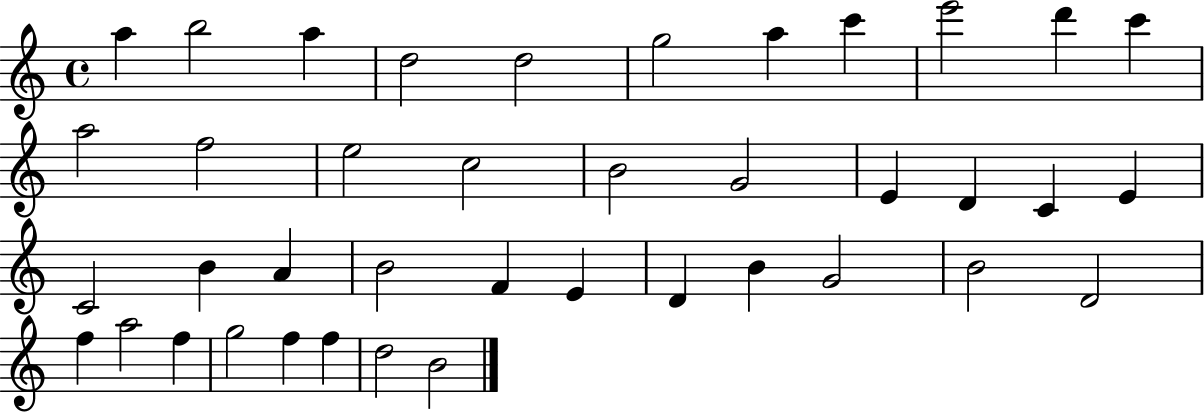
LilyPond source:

{
  \clef treble
  \time 4/4
  \defaultTimeSignature
  \key c \major
  a''4 b''2 a''4 | d''2 d''2 | g''2 a''4 c'''4 | e'''2 d'''4 c'''4 | \break a''2 f''2 | e''2 c''2 | b'2 g'2 | e'4 d'4 c'4 e'4 | \break c'2 b'4 a'4 | b'2 f'4 e'4 | d'4 b'4 g'2 | b'2 d'2 | \break f''4 a''2 f''4 | g''2 f''4 f''4 | d''2 b'2 | \bar "|."
}